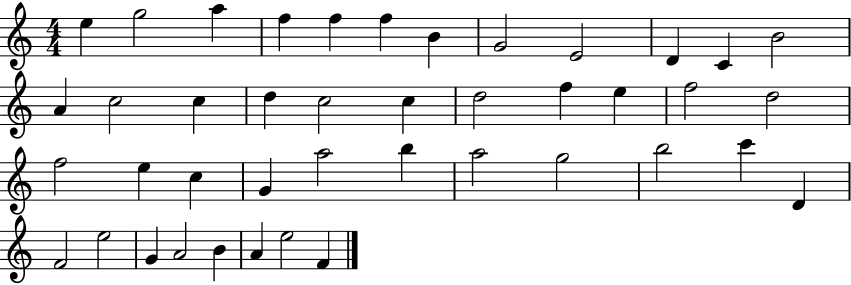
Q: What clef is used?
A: treble